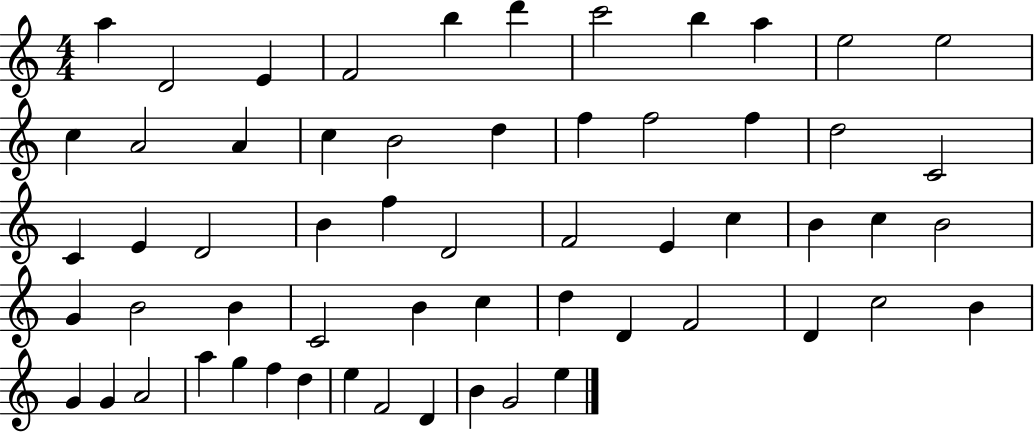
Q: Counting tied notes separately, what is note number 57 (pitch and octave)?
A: B4